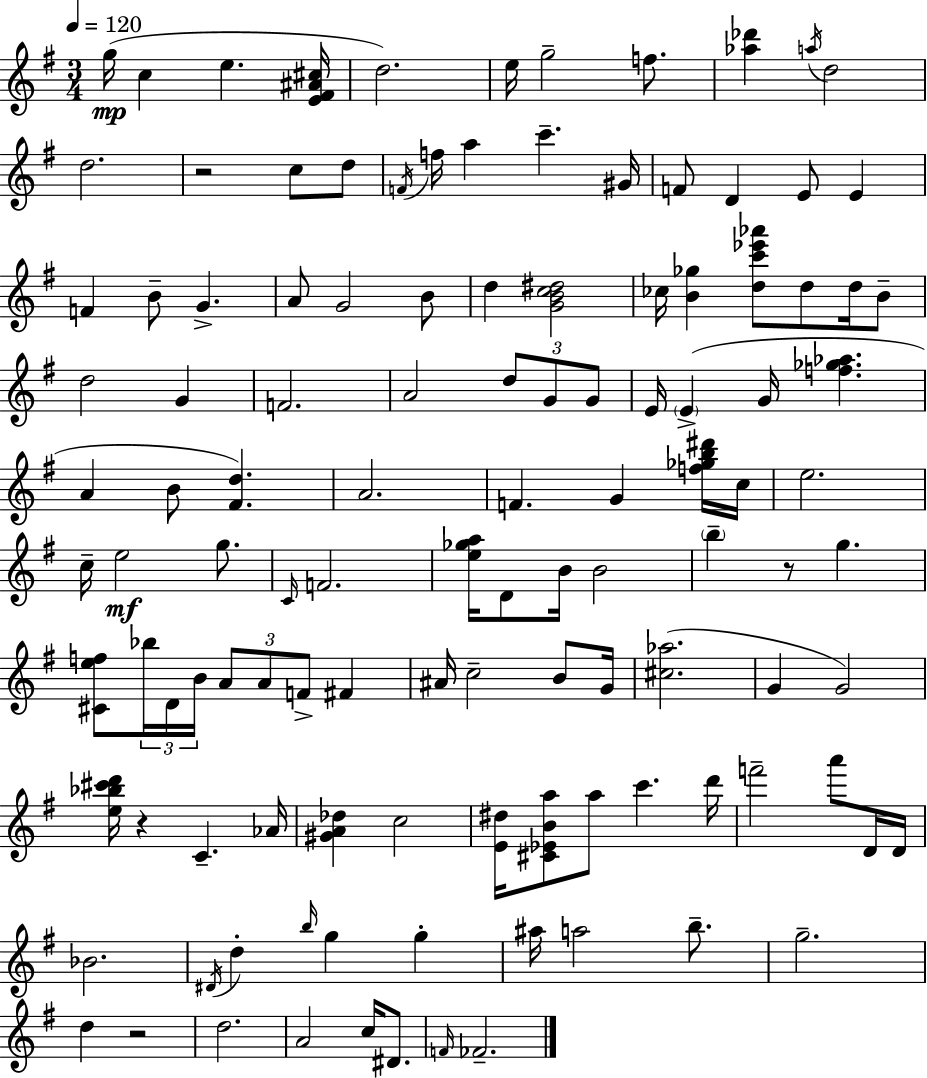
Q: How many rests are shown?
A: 4